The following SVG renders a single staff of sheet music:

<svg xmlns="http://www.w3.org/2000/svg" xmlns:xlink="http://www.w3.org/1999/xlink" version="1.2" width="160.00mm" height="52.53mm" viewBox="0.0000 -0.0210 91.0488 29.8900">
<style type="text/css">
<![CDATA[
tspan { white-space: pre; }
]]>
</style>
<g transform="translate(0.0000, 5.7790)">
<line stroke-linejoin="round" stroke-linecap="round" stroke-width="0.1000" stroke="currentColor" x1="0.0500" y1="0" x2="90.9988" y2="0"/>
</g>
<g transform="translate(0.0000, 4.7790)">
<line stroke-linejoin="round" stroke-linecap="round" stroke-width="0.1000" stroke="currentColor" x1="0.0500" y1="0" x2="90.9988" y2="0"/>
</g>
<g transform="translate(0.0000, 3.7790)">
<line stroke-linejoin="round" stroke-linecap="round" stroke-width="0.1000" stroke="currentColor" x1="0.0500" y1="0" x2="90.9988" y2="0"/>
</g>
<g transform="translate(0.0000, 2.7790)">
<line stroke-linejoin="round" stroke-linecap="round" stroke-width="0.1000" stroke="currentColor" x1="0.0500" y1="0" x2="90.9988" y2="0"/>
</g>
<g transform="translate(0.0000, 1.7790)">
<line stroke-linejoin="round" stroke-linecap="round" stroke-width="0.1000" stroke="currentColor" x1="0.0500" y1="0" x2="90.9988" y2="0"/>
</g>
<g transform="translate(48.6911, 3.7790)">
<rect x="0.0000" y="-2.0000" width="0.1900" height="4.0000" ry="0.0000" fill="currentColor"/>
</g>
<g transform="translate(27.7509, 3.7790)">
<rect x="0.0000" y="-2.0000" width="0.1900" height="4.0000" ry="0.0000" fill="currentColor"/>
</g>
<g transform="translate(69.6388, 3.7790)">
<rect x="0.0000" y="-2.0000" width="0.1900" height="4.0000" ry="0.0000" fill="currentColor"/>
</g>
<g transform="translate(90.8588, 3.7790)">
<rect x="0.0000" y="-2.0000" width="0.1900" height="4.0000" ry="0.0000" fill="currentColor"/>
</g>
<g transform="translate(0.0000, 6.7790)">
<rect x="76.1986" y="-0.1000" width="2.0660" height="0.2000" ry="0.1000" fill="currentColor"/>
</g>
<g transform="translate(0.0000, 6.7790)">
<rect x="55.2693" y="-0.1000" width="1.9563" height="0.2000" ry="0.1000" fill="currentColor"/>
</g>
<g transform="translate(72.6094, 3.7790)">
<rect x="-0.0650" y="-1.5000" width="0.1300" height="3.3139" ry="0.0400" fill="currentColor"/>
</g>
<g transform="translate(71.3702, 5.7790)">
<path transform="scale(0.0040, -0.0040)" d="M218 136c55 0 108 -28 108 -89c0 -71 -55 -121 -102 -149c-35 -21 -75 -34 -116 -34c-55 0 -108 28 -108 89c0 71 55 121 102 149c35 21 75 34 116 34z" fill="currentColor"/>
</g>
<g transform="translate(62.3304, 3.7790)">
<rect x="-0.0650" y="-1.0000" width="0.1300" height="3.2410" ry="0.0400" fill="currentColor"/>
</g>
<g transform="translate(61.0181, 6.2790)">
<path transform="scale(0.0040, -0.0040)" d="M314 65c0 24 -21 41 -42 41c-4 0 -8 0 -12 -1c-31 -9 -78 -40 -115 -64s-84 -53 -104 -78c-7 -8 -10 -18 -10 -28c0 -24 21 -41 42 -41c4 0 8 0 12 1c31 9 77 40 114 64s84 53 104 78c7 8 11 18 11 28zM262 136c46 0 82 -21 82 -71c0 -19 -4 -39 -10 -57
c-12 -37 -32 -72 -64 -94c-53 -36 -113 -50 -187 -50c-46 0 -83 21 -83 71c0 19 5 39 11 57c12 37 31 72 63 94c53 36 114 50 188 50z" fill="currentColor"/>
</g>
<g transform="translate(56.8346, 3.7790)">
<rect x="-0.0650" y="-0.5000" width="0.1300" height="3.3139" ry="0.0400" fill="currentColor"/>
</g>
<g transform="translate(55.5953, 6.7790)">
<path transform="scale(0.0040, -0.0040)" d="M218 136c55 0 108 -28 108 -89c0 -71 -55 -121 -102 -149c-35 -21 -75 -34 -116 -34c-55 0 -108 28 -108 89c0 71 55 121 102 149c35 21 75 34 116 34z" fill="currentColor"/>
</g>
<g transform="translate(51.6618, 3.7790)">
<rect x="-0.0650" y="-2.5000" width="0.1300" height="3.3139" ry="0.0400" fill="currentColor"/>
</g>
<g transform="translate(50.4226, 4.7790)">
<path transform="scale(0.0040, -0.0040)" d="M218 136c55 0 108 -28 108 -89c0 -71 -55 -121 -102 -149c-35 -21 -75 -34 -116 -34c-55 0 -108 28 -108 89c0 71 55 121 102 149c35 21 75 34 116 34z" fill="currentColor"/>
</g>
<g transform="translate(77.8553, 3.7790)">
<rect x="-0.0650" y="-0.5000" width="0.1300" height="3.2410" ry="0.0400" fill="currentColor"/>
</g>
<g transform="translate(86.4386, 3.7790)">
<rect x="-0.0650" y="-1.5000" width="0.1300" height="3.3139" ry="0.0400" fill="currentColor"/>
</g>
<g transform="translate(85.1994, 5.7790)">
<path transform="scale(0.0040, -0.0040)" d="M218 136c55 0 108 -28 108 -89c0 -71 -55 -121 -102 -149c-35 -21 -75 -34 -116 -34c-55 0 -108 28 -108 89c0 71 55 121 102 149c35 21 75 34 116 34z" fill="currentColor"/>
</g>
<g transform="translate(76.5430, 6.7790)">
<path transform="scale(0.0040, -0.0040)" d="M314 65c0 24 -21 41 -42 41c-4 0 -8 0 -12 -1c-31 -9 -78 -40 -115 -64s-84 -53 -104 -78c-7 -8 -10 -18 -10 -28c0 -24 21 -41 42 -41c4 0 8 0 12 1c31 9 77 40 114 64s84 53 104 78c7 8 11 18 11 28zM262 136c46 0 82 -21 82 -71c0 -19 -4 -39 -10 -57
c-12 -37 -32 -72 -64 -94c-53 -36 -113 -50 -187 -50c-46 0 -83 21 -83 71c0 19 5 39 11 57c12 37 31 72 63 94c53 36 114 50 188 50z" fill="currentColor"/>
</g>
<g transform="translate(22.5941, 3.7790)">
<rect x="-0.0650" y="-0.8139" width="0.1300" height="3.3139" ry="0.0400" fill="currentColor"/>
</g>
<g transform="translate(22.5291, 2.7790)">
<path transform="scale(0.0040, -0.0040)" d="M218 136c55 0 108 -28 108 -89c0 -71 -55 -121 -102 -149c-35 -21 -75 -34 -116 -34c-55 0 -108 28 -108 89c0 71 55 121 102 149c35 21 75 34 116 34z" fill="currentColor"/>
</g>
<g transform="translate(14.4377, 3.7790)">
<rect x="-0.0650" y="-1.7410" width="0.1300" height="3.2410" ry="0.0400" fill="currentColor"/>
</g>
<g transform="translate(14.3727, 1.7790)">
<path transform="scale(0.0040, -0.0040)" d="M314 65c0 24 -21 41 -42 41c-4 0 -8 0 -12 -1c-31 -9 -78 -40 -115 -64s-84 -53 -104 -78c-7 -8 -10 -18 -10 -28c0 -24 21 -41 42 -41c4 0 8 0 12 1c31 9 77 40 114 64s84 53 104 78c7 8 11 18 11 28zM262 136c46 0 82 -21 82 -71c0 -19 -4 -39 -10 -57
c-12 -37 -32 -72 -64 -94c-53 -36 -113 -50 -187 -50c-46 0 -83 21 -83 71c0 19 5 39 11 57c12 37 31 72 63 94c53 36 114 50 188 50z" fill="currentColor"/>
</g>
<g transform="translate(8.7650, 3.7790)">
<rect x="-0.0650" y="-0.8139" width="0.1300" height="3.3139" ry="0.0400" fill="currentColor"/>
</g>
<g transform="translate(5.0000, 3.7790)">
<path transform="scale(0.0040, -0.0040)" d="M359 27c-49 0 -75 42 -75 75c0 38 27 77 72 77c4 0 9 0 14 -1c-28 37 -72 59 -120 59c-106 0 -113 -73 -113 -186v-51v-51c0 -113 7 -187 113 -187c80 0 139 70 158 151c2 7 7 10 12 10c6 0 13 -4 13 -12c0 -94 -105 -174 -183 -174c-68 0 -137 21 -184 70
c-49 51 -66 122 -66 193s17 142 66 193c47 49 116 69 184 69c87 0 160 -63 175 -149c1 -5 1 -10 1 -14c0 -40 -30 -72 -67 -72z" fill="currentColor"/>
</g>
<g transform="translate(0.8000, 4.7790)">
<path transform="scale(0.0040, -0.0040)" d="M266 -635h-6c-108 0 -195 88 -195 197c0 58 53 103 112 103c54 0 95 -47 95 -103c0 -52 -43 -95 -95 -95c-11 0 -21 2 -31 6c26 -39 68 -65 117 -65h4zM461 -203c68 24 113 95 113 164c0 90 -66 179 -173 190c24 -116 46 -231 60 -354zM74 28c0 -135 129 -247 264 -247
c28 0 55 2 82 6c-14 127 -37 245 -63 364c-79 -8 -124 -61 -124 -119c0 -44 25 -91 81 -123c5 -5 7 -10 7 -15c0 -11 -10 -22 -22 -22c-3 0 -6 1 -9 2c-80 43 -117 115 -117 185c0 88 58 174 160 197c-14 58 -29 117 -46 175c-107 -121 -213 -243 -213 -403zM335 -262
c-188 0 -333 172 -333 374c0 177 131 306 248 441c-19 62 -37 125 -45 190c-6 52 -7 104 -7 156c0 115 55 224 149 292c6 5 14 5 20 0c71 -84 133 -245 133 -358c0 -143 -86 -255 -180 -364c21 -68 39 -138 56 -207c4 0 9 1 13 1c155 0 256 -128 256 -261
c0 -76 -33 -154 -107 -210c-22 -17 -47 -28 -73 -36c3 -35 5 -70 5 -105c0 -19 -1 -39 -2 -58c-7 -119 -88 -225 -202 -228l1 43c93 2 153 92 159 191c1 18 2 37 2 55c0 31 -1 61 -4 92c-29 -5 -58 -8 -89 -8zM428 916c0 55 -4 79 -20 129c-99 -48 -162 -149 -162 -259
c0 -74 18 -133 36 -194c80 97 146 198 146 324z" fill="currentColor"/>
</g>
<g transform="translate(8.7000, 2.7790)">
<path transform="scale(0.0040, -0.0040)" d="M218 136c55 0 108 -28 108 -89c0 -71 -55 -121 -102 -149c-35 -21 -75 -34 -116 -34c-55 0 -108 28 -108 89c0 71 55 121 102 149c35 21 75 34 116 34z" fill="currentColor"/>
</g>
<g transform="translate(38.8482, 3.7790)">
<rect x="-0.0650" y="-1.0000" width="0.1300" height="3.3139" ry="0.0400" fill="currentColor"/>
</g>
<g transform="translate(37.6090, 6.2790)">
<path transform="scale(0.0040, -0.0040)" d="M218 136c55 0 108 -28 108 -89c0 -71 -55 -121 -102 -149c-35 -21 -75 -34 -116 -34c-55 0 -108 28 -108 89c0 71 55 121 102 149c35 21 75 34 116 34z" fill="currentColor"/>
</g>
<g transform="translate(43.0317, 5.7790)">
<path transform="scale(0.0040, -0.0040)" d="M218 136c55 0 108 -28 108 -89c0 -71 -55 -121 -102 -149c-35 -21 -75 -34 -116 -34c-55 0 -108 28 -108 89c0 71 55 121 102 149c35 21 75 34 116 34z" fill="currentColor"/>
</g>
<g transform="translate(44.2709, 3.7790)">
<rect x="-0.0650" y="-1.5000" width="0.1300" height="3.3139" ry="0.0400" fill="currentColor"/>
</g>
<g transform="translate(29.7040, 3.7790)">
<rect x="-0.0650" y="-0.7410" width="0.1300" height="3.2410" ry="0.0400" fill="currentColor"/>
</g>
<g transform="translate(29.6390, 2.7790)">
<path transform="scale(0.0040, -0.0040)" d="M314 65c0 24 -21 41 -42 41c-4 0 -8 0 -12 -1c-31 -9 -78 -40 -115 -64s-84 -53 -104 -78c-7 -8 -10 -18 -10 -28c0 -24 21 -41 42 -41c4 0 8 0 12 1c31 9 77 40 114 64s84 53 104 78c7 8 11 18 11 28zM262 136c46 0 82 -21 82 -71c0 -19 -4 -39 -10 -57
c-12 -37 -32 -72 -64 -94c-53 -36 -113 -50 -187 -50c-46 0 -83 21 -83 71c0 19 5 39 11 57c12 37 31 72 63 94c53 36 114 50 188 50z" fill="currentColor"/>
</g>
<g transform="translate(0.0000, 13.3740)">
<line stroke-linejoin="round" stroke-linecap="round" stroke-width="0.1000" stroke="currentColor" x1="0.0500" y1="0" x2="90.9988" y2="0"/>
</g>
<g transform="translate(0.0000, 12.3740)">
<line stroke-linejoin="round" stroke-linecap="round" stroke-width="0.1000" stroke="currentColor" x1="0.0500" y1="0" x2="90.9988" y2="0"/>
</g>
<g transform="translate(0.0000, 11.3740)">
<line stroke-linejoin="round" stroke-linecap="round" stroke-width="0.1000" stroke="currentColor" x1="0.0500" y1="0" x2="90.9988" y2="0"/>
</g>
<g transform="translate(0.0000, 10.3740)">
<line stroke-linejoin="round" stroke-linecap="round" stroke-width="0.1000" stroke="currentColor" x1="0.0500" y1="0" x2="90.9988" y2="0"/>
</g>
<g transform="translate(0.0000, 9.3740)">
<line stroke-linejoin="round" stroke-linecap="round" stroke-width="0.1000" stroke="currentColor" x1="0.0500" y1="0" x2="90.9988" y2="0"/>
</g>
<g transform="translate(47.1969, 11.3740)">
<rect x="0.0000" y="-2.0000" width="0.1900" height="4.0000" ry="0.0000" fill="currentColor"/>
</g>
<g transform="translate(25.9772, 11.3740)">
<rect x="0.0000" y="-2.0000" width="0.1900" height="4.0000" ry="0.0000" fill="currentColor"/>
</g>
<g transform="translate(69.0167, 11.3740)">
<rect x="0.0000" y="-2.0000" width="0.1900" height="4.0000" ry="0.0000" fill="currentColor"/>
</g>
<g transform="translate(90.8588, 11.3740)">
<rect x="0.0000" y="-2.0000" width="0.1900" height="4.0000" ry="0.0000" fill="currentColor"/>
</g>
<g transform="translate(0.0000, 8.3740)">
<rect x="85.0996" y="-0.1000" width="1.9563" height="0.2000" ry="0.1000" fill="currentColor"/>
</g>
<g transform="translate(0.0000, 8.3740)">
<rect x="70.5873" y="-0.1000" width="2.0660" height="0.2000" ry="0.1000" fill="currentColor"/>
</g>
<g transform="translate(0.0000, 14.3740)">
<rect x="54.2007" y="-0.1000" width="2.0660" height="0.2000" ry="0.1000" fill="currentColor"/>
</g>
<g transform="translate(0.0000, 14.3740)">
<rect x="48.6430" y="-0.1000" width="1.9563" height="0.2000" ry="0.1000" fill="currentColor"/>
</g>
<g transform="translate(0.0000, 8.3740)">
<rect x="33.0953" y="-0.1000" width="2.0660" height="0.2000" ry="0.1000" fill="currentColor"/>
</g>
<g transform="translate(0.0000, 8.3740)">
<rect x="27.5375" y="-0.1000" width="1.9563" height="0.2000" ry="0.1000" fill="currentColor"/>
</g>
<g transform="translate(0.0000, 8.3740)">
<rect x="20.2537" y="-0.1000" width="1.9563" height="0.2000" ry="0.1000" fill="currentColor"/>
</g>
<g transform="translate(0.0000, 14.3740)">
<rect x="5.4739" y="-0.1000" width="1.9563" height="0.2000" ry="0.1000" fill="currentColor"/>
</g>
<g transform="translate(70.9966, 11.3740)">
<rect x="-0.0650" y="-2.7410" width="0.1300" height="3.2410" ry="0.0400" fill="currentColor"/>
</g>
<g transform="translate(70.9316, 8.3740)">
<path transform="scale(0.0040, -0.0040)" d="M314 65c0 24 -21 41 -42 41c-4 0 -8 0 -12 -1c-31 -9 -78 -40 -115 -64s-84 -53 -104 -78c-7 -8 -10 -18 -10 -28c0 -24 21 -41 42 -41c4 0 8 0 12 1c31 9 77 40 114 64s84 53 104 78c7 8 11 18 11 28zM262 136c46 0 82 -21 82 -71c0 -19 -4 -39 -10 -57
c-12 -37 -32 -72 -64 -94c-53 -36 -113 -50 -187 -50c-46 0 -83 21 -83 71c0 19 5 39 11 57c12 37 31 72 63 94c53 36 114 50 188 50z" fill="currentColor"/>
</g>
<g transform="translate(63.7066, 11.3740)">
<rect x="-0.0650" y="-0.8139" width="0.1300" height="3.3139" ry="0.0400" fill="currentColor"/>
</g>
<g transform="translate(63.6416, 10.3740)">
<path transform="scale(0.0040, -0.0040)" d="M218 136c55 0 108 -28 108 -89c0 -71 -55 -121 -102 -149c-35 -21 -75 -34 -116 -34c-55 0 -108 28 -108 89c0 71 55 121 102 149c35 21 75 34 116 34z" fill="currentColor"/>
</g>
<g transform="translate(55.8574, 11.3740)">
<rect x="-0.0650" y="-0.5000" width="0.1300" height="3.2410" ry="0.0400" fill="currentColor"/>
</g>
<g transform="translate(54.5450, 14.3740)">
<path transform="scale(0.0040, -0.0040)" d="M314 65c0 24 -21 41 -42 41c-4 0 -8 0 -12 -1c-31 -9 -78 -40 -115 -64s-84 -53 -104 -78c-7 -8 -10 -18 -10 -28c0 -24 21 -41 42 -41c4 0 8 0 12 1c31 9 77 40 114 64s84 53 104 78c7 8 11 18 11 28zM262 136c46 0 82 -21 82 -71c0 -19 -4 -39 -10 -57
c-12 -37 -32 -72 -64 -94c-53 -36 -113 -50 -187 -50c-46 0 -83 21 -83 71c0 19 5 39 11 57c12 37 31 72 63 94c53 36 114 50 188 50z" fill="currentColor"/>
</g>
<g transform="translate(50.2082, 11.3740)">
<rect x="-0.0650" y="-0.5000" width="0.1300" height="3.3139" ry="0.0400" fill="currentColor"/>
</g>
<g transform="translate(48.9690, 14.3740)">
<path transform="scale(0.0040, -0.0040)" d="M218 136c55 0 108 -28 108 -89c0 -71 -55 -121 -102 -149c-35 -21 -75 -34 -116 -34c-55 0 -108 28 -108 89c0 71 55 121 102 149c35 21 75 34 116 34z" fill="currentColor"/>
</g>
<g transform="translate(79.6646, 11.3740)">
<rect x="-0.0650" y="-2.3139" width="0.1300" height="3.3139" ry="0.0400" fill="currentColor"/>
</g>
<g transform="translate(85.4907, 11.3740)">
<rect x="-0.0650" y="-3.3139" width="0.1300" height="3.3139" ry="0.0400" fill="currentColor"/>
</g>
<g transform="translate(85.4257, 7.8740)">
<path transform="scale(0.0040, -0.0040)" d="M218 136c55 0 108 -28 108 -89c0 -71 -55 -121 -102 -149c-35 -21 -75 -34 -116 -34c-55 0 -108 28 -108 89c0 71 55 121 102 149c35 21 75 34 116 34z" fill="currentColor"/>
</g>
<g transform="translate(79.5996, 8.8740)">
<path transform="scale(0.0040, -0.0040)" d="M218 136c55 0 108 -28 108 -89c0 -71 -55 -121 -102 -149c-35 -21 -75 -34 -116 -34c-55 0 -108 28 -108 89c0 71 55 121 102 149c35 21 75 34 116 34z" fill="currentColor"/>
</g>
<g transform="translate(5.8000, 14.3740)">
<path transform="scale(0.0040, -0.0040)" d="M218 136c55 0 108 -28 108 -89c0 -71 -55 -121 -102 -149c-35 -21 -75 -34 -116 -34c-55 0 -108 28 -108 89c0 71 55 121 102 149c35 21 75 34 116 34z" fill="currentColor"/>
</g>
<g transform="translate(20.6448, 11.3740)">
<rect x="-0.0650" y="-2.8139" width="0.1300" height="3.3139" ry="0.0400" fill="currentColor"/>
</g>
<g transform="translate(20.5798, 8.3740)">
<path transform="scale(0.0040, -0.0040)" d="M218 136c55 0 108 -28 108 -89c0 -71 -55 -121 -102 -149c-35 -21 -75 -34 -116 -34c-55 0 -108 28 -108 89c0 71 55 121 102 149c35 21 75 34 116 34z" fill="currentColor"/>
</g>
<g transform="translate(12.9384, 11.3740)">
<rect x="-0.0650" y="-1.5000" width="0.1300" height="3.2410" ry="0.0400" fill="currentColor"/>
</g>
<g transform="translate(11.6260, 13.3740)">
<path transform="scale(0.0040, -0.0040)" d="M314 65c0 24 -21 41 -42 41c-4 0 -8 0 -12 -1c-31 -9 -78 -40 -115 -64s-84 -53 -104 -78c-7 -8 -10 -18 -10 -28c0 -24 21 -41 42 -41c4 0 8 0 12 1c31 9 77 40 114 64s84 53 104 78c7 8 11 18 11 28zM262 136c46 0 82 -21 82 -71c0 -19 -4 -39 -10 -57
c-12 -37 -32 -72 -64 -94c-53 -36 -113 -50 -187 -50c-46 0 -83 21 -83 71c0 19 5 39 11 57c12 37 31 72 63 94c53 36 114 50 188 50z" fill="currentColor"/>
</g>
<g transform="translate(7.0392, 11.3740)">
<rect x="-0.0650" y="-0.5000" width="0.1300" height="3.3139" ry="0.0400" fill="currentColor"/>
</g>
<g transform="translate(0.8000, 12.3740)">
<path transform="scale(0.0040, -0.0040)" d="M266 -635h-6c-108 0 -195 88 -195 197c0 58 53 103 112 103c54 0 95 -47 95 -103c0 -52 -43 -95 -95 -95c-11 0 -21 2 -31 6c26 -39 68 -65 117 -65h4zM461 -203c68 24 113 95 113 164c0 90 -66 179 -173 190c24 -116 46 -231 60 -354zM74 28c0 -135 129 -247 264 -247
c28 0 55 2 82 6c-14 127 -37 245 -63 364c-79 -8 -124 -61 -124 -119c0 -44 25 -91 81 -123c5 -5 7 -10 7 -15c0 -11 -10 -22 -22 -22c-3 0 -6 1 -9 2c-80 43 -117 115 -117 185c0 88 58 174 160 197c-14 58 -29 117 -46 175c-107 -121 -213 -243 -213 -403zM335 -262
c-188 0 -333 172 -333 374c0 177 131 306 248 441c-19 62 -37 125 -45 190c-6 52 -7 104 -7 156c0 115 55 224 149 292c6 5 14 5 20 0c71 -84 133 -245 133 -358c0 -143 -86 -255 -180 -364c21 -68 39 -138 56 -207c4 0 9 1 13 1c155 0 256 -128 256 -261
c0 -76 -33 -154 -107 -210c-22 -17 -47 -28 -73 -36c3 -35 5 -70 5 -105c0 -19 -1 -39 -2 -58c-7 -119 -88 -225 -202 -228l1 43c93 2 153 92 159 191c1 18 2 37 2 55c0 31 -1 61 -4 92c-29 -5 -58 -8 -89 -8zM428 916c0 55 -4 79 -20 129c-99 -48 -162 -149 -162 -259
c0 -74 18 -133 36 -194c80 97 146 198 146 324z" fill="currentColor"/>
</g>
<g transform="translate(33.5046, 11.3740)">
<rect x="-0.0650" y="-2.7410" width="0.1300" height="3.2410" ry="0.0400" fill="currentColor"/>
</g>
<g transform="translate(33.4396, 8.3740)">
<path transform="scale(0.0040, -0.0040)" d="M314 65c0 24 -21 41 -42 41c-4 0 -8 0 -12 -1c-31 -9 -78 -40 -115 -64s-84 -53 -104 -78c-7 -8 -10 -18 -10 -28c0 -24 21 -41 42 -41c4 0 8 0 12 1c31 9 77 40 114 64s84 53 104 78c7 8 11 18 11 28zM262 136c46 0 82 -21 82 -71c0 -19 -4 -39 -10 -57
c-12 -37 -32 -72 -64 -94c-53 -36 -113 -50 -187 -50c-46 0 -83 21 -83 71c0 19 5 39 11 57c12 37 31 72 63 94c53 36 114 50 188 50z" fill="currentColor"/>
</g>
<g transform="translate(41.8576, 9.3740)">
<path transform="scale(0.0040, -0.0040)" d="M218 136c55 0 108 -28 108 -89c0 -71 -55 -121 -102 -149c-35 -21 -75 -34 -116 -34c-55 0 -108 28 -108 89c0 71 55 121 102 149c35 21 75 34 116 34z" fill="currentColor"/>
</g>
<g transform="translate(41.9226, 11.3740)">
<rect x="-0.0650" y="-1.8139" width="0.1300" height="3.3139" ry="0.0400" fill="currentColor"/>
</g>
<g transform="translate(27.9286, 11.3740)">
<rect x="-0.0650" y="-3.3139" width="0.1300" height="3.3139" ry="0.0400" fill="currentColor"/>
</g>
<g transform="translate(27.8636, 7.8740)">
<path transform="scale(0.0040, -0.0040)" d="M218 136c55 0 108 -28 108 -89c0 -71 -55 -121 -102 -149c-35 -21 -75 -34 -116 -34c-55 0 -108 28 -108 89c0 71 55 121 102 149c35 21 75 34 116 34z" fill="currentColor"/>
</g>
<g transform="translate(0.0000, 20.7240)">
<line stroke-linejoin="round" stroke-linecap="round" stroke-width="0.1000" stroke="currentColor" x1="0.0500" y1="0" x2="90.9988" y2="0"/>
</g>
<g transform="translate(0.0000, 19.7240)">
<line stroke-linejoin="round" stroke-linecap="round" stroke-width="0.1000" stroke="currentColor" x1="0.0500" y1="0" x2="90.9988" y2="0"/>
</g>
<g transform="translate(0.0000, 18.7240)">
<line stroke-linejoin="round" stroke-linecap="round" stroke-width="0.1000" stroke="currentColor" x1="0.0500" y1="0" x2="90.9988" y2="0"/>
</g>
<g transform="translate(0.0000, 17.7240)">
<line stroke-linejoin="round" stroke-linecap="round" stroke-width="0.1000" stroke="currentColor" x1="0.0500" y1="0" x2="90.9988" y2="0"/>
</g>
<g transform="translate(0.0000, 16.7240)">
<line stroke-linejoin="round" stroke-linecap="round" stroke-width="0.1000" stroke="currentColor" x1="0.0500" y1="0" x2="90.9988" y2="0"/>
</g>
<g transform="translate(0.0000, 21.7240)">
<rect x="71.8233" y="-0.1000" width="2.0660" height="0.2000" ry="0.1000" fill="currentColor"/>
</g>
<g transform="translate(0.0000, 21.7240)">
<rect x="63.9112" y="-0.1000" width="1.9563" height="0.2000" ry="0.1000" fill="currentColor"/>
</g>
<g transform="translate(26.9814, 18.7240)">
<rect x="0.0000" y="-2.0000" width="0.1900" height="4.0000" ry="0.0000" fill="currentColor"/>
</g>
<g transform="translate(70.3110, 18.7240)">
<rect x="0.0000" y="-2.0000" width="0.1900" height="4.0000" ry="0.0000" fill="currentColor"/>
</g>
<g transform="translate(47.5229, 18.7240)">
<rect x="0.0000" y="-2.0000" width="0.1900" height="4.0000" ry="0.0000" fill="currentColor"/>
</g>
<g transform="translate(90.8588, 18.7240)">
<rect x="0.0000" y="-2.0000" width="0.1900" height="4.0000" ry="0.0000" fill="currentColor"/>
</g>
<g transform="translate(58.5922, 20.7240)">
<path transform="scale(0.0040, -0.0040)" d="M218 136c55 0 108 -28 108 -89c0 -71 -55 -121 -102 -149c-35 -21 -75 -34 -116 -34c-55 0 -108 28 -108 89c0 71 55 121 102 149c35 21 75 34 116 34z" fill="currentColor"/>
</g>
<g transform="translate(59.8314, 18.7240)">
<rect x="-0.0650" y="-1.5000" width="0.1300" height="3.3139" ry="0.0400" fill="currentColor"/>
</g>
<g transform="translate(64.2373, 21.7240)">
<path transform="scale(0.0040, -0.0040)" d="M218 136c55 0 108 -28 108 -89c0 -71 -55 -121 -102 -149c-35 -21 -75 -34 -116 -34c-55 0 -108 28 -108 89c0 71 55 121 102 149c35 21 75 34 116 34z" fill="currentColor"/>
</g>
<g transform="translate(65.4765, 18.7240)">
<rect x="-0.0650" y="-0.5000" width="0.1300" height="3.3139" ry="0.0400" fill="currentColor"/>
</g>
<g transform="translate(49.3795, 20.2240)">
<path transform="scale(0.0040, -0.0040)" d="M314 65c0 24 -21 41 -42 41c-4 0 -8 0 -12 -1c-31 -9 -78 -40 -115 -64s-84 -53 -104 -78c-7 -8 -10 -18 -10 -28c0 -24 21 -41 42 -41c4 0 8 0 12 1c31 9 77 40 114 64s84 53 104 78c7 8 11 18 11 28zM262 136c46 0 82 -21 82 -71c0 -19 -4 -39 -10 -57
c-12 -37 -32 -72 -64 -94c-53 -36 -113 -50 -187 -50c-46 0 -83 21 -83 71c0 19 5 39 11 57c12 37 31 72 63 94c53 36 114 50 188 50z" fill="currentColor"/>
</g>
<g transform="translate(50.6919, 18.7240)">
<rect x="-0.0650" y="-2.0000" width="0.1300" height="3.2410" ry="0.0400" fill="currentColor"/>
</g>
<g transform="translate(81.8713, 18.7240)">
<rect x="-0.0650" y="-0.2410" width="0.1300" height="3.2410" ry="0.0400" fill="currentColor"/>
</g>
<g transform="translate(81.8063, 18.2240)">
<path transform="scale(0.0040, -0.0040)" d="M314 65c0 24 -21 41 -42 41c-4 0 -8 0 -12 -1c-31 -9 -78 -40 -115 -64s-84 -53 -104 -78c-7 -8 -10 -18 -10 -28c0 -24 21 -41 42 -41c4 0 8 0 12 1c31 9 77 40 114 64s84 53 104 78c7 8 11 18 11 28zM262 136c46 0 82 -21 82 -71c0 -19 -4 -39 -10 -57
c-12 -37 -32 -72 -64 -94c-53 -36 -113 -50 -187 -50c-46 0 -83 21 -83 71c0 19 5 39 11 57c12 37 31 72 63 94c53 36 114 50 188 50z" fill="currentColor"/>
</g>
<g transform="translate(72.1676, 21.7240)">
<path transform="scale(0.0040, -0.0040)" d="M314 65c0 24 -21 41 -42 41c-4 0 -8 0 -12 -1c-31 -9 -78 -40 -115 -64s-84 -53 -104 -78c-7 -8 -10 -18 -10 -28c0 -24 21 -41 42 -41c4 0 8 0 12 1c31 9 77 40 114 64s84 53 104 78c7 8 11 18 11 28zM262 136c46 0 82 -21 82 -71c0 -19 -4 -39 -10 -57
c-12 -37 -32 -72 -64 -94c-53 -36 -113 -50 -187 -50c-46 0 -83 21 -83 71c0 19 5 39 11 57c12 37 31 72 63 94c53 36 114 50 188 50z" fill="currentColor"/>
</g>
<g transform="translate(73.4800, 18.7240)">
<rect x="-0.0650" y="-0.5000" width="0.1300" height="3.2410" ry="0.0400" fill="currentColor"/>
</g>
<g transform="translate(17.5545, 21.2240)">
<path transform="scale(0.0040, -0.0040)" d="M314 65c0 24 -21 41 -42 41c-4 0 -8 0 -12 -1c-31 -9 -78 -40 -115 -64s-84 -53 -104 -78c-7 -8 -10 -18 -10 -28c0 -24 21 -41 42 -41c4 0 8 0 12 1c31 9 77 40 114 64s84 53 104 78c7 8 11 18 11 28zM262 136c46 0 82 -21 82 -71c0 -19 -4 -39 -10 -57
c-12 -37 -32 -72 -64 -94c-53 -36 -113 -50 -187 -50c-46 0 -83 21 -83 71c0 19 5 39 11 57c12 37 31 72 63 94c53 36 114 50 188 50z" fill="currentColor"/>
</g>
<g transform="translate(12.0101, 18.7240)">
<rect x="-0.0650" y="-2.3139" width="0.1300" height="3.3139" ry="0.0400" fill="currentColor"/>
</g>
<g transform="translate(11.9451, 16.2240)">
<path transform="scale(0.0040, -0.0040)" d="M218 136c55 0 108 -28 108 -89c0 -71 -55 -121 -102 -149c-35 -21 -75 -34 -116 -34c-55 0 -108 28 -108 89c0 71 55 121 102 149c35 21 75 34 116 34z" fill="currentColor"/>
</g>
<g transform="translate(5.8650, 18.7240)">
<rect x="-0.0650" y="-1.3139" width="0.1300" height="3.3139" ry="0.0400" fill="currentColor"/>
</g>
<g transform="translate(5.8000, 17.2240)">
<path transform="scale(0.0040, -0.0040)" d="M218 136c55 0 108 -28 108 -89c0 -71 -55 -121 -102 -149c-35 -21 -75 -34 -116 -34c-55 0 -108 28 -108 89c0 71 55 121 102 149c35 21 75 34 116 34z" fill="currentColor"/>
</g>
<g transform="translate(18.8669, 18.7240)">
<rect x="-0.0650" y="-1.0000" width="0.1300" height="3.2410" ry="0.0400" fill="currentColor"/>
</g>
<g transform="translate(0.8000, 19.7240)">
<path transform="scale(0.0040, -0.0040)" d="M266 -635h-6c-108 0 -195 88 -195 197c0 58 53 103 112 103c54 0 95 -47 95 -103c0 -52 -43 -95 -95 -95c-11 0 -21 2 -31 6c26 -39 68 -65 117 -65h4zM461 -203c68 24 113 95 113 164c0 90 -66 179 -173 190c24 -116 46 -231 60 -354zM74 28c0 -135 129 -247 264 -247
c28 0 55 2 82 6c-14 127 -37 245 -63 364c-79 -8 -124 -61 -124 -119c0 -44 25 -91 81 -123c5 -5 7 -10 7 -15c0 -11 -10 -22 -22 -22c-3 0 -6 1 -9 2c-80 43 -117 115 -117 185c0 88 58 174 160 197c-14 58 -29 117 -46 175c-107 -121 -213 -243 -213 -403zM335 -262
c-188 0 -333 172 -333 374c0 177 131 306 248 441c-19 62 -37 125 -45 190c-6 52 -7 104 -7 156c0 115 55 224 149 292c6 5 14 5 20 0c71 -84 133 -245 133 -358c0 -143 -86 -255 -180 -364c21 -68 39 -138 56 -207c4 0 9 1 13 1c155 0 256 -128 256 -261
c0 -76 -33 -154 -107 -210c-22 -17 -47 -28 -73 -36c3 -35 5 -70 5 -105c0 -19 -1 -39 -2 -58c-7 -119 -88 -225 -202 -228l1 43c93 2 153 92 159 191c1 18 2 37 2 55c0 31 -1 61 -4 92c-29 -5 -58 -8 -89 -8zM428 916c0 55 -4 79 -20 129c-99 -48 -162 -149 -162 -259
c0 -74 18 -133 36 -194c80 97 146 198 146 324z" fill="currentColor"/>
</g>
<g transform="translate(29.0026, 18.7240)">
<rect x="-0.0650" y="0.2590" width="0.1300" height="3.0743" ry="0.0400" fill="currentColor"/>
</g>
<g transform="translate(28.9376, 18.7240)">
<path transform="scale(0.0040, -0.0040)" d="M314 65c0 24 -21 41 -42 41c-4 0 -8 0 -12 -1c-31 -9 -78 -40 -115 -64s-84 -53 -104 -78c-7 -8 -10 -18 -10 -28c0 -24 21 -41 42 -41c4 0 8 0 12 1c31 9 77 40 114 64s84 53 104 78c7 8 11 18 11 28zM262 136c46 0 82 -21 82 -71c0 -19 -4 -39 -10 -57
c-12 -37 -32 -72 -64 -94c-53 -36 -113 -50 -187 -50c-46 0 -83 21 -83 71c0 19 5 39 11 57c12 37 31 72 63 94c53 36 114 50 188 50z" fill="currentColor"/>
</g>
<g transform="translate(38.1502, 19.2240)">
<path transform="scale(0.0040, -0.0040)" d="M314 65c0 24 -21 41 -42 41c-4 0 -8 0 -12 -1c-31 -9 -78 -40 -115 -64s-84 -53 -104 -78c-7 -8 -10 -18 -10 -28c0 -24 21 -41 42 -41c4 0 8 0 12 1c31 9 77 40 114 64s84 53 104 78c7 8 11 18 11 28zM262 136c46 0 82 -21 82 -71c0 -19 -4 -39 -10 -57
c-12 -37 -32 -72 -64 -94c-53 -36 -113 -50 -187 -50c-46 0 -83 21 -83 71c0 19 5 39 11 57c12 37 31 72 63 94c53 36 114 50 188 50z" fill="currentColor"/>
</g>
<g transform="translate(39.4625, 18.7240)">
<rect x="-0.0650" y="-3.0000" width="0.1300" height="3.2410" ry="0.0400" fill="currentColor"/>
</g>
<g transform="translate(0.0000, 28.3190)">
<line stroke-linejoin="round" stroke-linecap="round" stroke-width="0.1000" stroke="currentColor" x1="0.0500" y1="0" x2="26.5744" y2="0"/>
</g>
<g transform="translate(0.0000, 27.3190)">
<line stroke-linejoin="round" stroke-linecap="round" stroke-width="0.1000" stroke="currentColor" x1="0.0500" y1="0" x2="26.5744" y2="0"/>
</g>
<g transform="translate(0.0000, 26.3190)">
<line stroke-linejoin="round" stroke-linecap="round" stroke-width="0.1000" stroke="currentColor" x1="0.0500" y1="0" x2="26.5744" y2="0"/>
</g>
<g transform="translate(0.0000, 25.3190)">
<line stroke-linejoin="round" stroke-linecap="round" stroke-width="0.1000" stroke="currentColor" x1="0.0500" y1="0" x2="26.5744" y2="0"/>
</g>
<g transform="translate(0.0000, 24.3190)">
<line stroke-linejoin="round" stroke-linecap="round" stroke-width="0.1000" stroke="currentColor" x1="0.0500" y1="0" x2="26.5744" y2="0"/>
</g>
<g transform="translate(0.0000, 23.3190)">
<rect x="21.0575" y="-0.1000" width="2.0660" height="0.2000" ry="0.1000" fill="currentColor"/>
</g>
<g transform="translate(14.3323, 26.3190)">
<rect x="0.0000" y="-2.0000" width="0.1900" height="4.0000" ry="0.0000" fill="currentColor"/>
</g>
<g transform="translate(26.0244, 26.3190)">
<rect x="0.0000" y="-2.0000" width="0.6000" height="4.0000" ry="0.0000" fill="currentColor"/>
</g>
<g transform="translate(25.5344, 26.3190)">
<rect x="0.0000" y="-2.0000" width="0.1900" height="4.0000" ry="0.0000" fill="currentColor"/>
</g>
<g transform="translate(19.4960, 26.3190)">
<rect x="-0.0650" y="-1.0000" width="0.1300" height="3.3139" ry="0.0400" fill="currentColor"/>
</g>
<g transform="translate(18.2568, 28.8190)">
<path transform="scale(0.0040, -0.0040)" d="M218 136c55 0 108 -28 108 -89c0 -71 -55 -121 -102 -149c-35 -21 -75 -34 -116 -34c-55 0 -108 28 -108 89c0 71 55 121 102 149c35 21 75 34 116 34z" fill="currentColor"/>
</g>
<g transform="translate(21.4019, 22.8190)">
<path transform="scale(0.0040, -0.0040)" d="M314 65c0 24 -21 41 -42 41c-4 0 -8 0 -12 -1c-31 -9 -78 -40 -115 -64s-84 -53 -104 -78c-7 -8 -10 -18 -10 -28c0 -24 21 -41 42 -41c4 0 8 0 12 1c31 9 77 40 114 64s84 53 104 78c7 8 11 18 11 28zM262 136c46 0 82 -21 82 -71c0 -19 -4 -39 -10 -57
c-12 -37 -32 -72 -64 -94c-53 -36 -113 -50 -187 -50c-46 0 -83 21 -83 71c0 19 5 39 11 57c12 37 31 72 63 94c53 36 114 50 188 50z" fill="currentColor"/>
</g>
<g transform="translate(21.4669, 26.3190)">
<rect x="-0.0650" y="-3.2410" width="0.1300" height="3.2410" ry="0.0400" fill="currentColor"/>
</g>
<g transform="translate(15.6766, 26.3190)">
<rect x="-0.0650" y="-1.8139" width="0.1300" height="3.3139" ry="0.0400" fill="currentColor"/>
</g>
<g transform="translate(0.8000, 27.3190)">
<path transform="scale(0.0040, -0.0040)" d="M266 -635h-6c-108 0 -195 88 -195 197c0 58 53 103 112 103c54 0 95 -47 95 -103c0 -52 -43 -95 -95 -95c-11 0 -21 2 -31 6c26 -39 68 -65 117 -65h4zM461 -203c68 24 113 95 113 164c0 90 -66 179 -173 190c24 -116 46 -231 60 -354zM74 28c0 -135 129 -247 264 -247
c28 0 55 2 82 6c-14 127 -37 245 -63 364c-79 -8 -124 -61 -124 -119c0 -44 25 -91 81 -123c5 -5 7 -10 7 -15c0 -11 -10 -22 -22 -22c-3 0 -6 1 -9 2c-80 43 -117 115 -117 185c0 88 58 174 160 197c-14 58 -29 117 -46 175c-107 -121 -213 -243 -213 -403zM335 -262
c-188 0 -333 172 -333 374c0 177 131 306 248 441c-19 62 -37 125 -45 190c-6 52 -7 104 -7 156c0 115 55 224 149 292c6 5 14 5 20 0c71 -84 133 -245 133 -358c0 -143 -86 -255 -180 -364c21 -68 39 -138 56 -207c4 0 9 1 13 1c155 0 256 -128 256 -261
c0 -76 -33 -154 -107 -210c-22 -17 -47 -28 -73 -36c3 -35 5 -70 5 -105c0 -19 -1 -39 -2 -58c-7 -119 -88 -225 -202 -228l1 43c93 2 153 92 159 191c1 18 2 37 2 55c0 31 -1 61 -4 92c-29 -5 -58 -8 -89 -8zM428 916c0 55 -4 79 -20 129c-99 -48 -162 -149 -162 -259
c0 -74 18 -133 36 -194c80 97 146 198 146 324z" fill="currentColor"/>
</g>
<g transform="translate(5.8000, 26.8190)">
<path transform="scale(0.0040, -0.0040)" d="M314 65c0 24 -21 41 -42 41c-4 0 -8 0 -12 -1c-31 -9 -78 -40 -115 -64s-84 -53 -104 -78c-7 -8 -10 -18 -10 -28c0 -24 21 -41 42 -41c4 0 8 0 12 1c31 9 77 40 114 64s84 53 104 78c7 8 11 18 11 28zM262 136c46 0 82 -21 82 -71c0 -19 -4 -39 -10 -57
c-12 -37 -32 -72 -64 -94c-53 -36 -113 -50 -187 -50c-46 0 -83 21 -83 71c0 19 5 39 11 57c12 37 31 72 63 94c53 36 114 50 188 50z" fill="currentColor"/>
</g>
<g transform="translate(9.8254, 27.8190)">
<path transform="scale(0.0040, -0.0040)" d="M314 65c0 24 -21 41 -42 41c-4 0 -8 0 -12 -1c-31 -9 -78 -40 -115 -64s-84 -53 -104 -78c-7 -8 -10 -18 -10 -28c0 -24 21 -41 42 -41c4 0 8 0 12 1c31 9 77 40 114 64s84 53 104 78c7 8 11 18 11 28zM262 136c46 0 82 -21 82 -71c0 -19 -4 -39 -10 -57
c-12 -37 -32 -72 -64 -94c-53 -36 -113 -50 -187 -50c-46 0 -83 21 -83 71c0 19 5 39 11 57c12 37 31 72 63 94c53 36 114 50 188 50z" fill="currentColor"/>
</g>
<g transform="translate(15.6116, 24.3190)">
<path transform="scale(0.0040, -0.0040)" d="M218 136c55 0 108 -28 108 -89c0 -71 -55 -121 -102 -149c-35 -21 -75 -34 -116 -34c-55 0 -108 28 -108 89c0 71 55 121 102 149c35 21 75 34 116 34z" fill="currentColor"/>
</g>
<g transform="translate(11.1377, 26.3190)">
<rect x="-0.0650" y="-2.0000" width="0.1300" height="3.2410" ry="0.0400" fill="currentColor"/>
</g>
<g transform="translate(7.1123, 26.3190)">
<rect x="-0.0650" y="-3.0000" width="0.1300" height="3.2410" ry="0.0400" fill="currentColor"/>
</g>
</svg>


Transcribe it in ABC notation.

X:1
T:
M:C
L:1/8
K:C
d2 f4 d2 | d4 D2 E2 | G2 C2 D4 | E2 C4 E2 |
C2 E4 a2 | b2 a4 f2 | C2 C4 d2 | a4 g2 b2 |
e2 g2 D4 | B4 A4 | F4 E2 C2 | C4 c4 |
A4 F4 | f2 D2 b4 |]